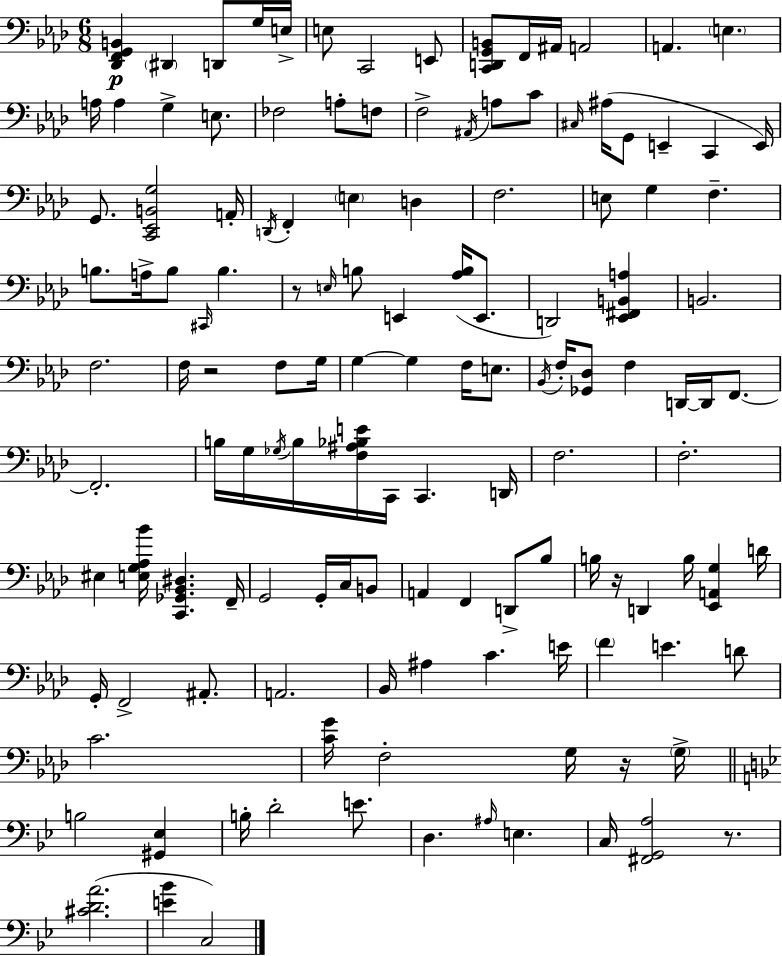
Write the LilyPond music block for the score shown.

{
  \clef bass
  \numericTimeSignature
  \time 6/8
  \key aes \major
  <des, f, g, b,>4\p \parenthesize dis,4 d,8 g16 e16-> | e8 c,2 e,8 | <c, d, g, b,>8 f,16 ais,16 a,2 | a,4. \parenthesize e4. | \break a16 a4 g4-> e8. | fes2 a8-. f8 | f2-> \acciaccatura { ais,16 } a8 c'8 | \grace { cis16 }( ais16 g,8 e,4-- c,4 e,16) | \break g,8. <c, ees, b, g>2 a,16-. | \acciaccatura { d,16 } f,4-. \parenthesize e4 d4 | f2. | e8 g4 f4.-- | \break b8. a16-> b8 \grace { cis,16 } b4. | r8 \grace { e16 } b8 e,4 <aes b>16( e,8. | d,2) <ees, fis, b, a>4 | b,2. | \break f2. | f16 r2 f8 g16 | g4~ g4 f16 e8. | \acciaccatura { bes,16 } f16-. <ges, des>8 f4 d,16~ d,16 f,8.~ | \break f,2.-. | b16 g16 \acciaccatura { ges16 } b16 <f ais bes e'>16 c,16 c,4. d,16 | f2. | f2.-. | \break eis4 <e g aes bes'>16 <c, ges, bes, dis>4. f,16-- | g,2 g,16-. c16 b,8 | a,4 f,4 d,8-> bes8 | b16 r16 d,4 b16 <ees, a, g>4 d'16 | \break g,16-. f,2-> ais,8.-. | a,2. | bes,16 ais4 c'4. e'16 | \parenthesize f'4 e'4. d'8 | \break c'2. | <c' g'>16 f2-. g16 r16 \parenthesize g16-> | \bar "||" \break \key g \minor b2 <gis, ees>4 | b16-. d'2-. e'8. | d4. \grace { ais16 } e4. | c16 <fis, g, a>2 r8. | \break <cis' d' a'>2.( | <e' bes'>4 c2) | \bar "|."
}